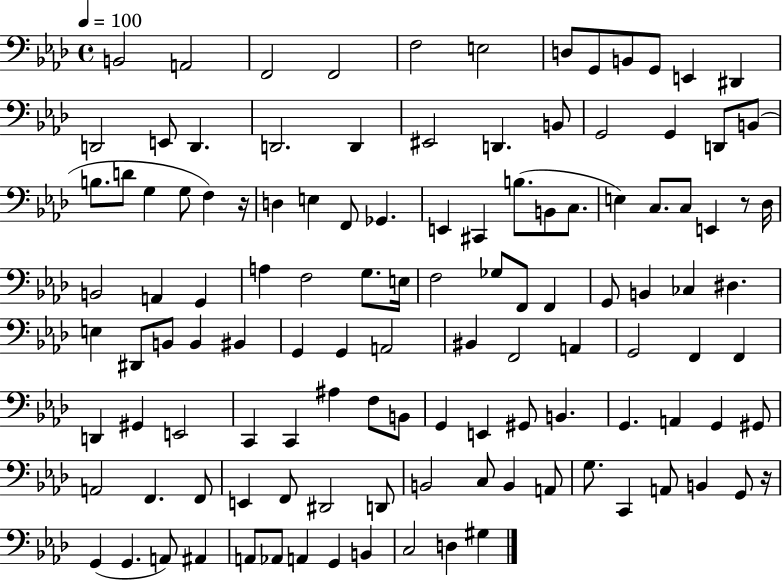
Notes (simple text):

B2/h A2/h F2/h F2/h F3/h E3/h D3/e G2/e B2/e G2/e E2/q D#2/q D2/h E2/e D2/q. D2/h. D2/q E#2/h D2/q. B2/e G2/h G2/q D2/e B2/e B3/e. D4/e G3/q G3/e F3/q R/s D3/q E3/q F2/e Gb2/q. E2/q C#2/q B3/e. B2/e C3/e. E3/q C3/e. C3/e E2/q R/e Db3/s B2/h A2/q G2/q A3/q F3/h G3/e. E3/s F3/h Gb3/e F2/e F2/q G2/e B2/q Cb3/q D#3/q. E3/q D#2/e B2/e B2/q B#2/q G2/q G2/q A2/h B#2/q F2/h A2/q G2/h F2/q F2/q D2/q G#2/q E2/h C2/q C2/q A#3/q F3/e B2/e G2/q E2/q G#2/e B2/q. G2/q. A2/q G2/q G#2/e A2/h F2/q. F2/e E2/q F2/e D#2/h D2/e B2/h C3/e B2/q A2/e G3/e. C2/q A2/e B2/q G2/e R/s G2/q G2/q. A2/e A#2/q A2/e Ab2/e A2/q G2/q B2/q C3/h D3/q G#3/q